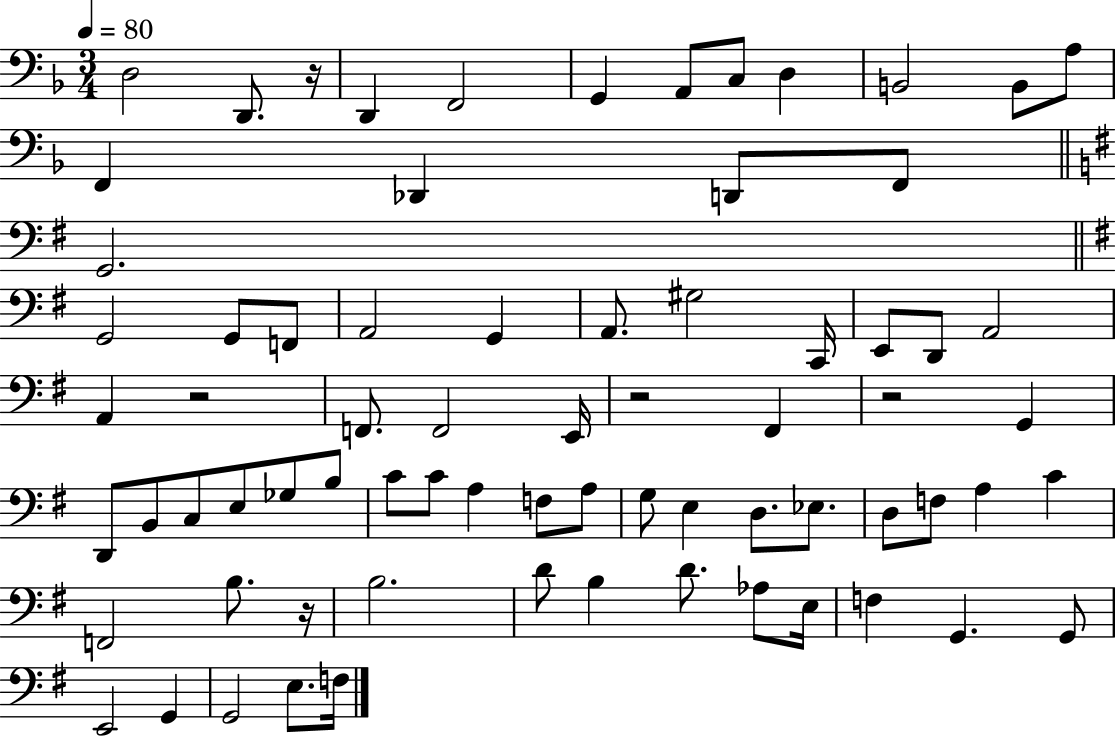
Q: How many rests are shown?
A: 5